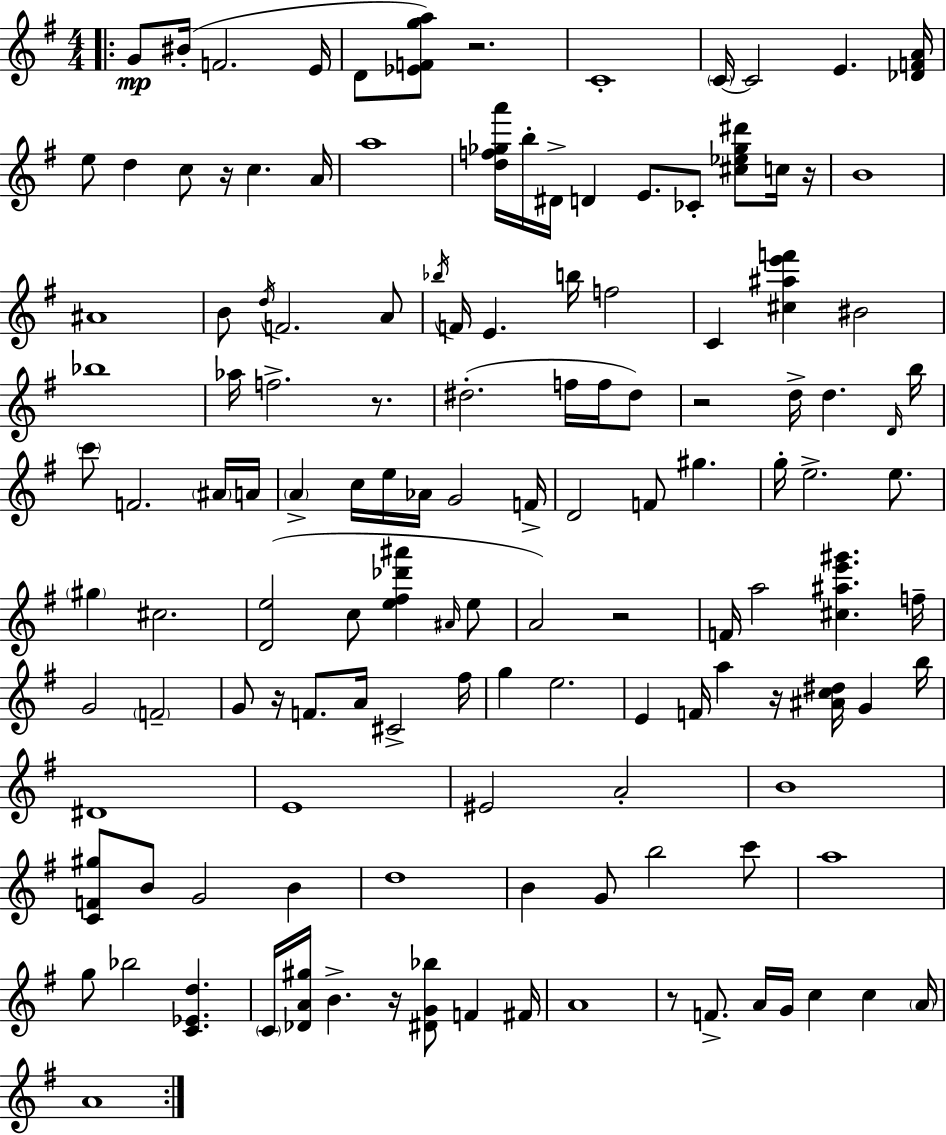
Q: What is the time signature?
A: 4/4